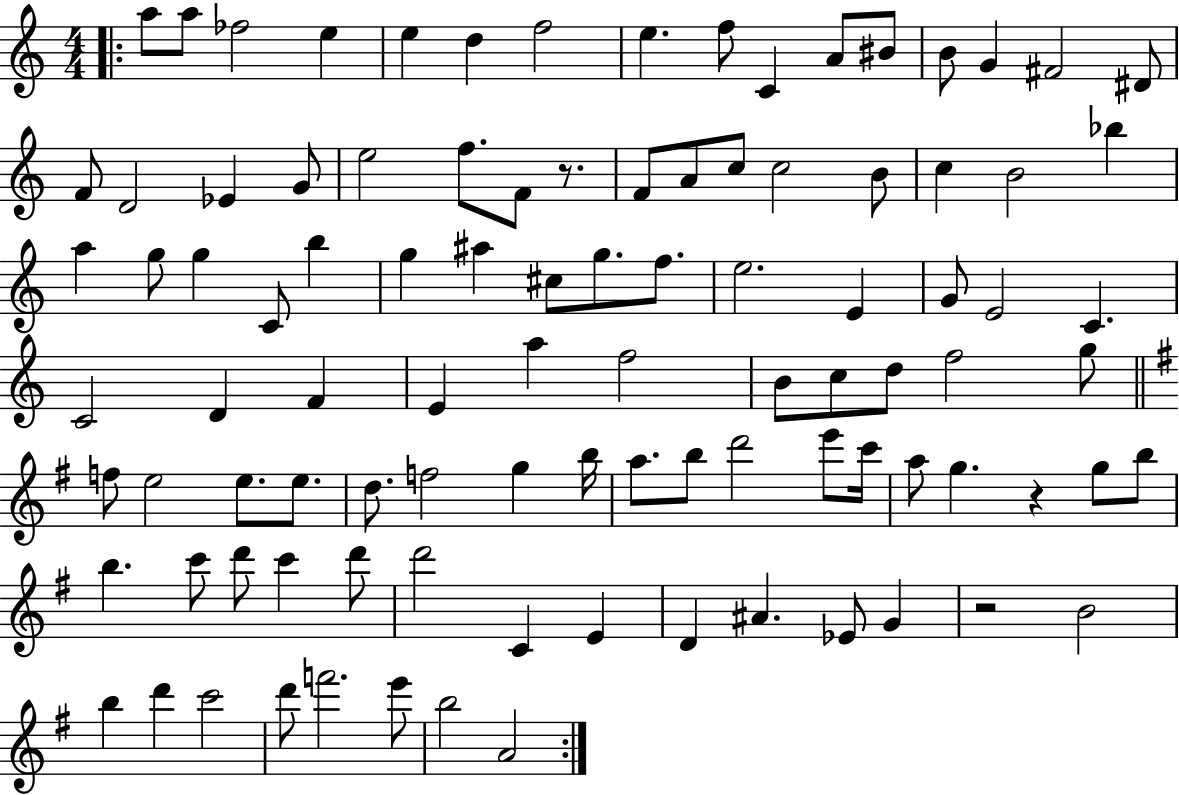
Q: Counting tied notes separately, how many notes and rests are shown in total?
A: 98